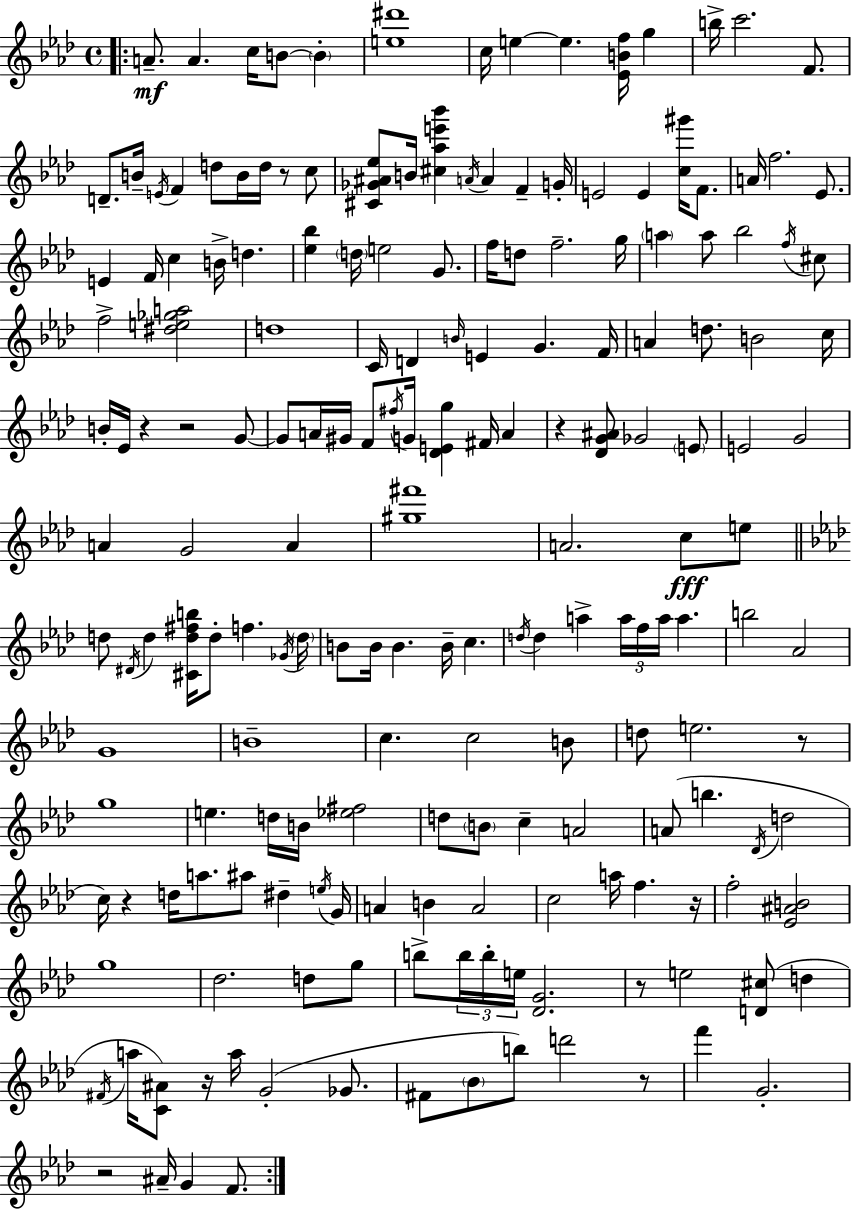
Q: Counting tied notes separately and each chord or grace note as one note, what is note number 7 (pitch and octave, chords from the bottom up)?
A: C5